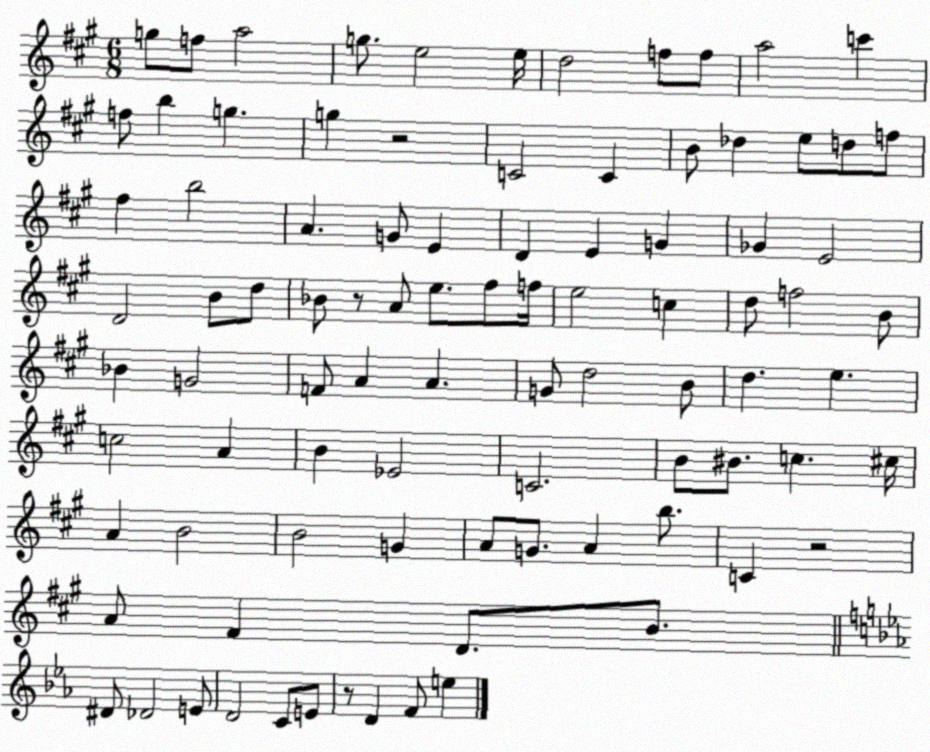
X:1
T:
M:6/8
L:1/8
K:A
=g =f a4 | =g3/2 e4 e/2 | d4 =f =f | a4 =c'2 |
=f b2 =g3 | =g2 z4 | =C4 =C2 | B _d2 e =d =f |
f2 b4 | A3 =G E2 | D2 E2 =G2 | _G2 E4 |
D4 B d | _B z A e3/2 f =f/2 | e4 =c2 | d =f4 B |
_B2 =G4 | =F A2 A3 | =G d4 B | d3 e3 |
=c4 A2 | B2 _E4 | =C6 | B ^B3/2 =c3 ^c/2 |
A2 B4 | B4 =G2 | A =G3/2 A2 b3/2 | =C2 z4 |
A F2 D3/2 B3/2 ||
K:Cm
^D _D4 =E | D4 C =E | z D2 F =e2 |]